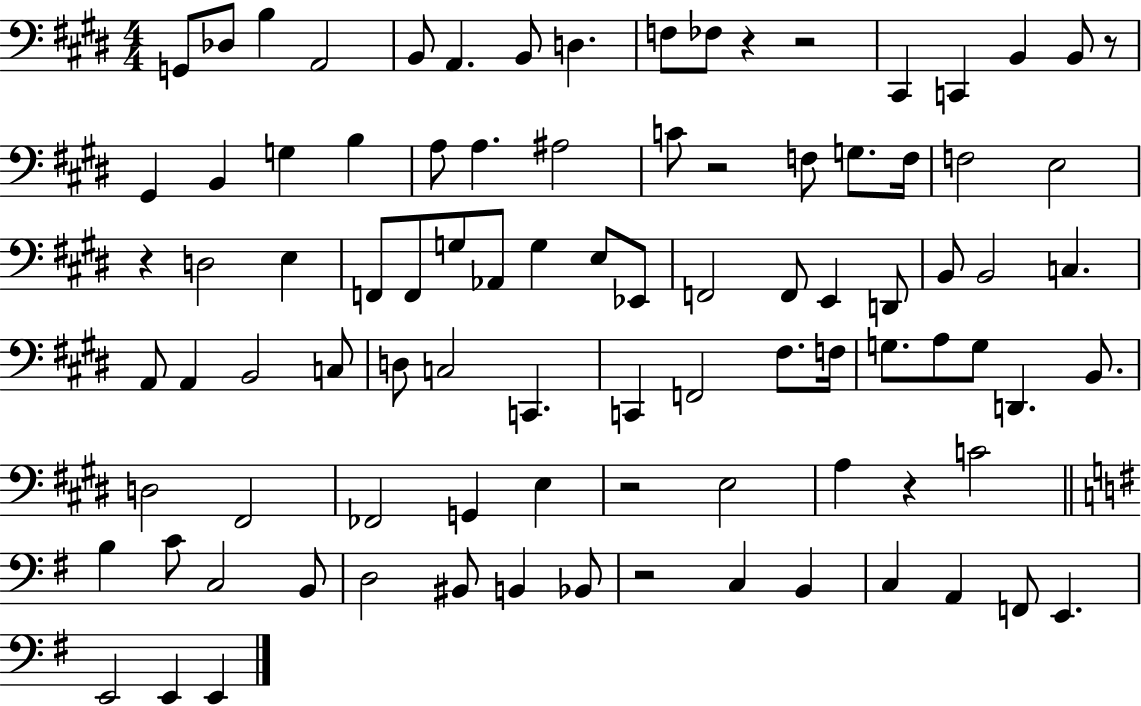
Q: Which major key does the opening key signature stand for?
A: E major